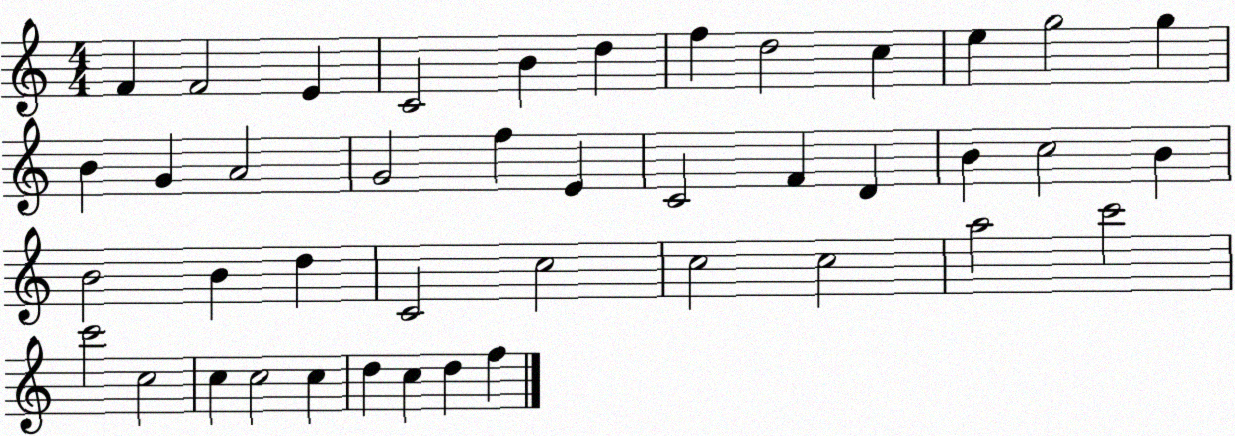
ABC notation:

X:1
T:
M:4/4
L:1/8
K:C
F2 F4 E2 | C4 B2 d2 | f2 d4 c2 | e2 g4 g2 |
B2 G2 A4 | G4 f2 E2 | C4 F2 D2 | B2 c4 B2 |
B4 B2 d2 | C4 c4 | c4 c4 | a4 c'4 |
c'4 c4 | c2 c4 c2 | d2 c2 d2 f2 |]